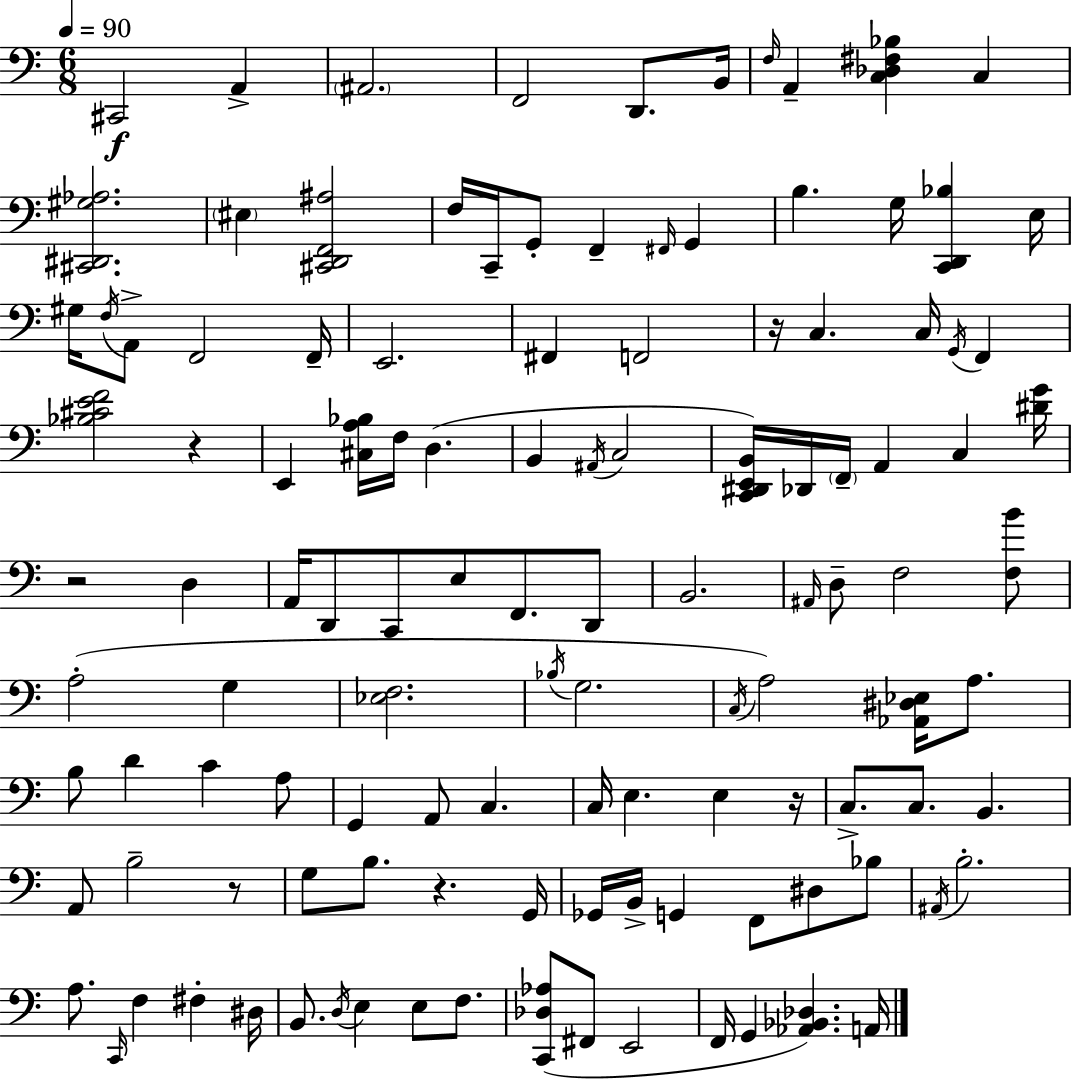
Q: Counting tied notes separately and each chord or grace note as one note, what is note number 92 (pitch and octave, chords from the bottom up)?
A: F2